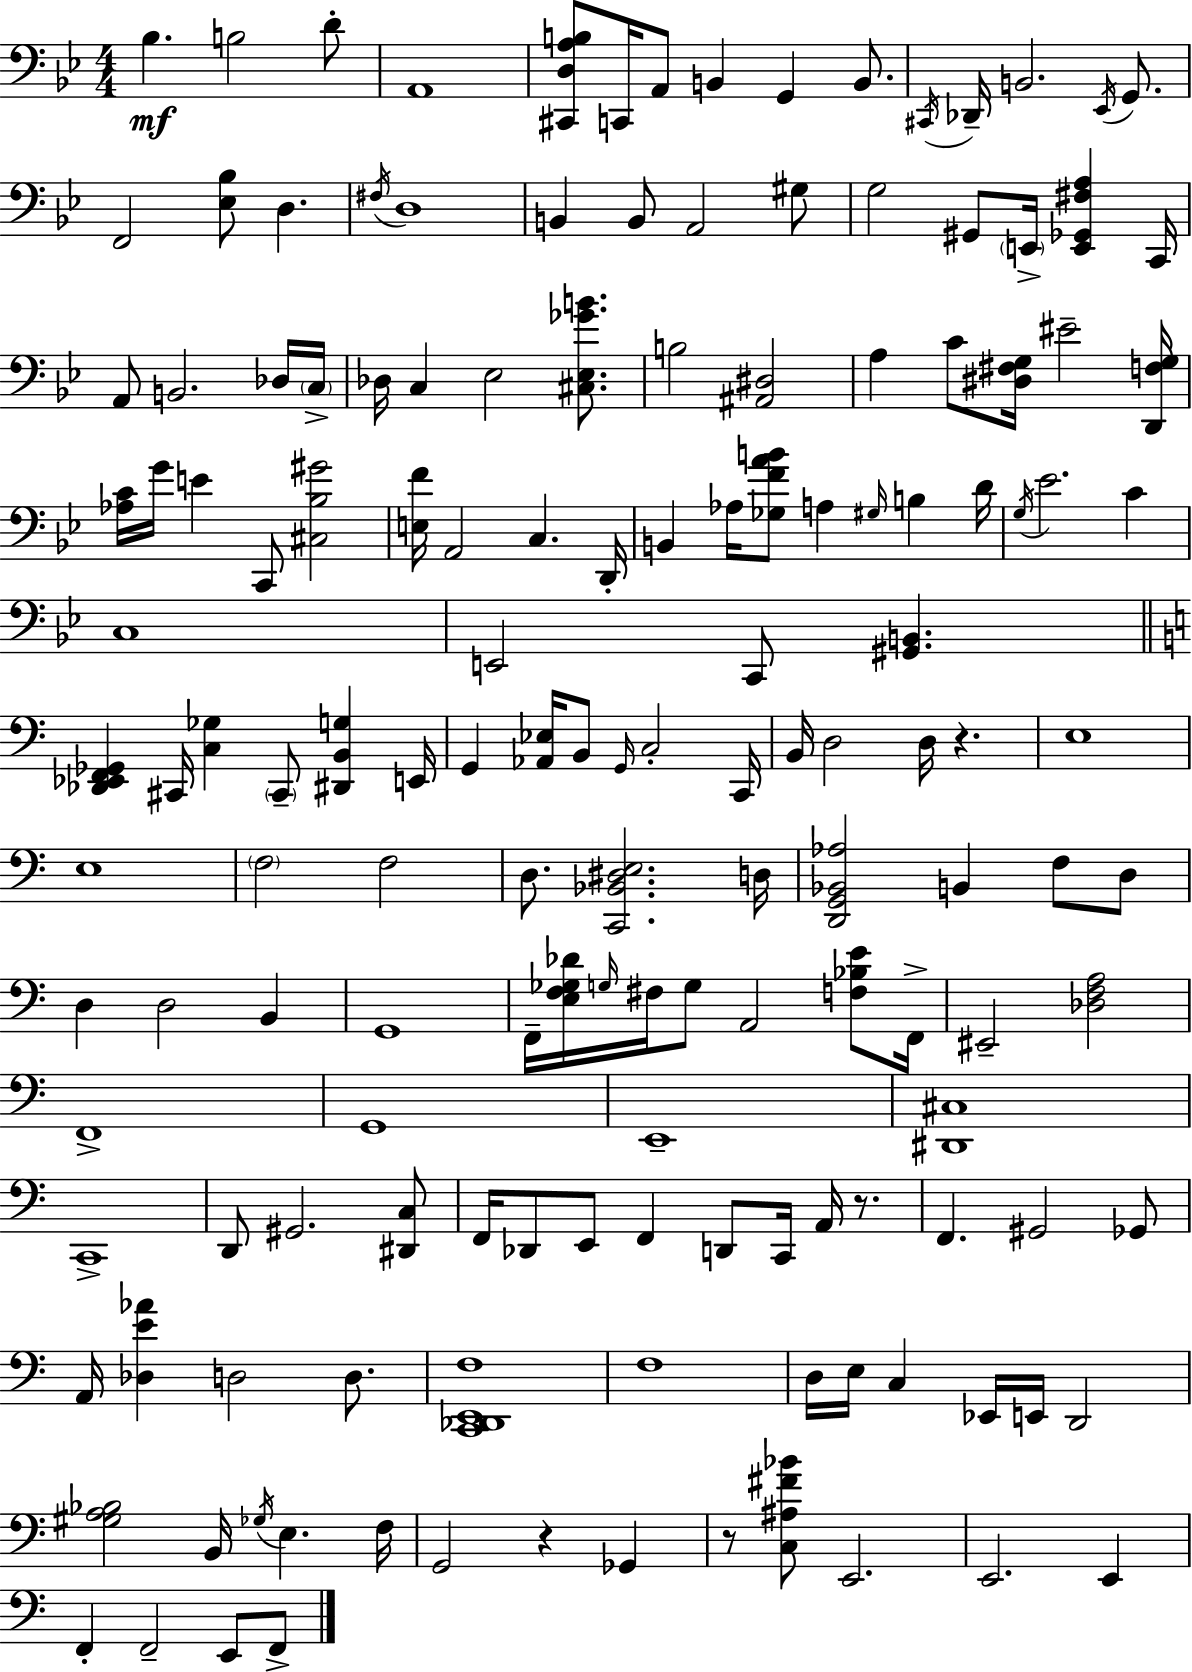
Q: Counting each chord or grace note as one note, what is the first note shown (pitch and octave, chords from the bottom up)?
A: Bb3